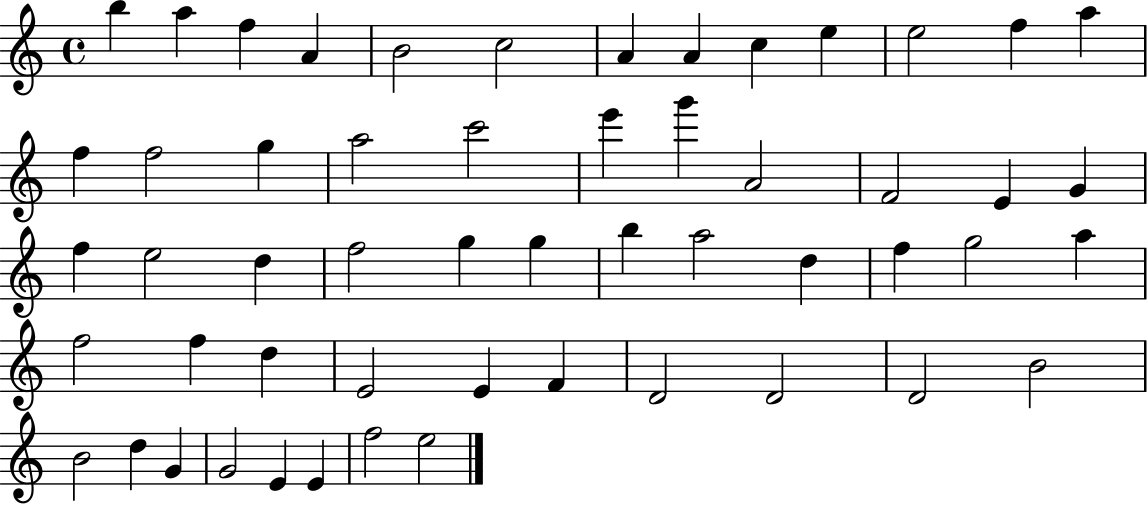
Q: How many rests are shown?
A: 0